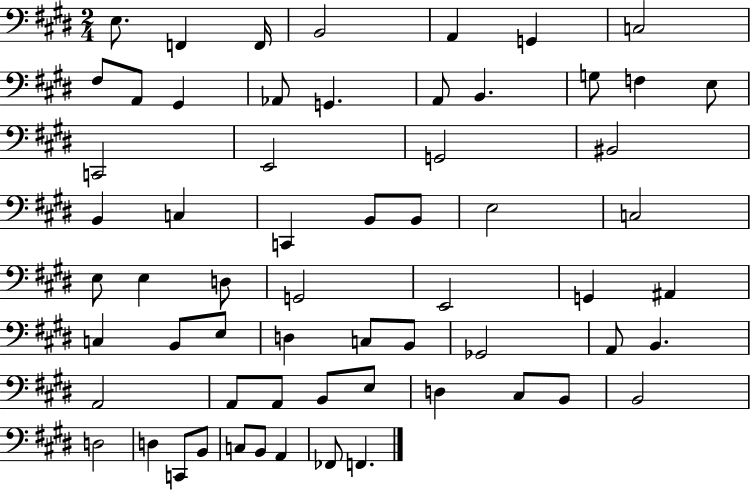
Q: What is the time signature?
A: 2/4